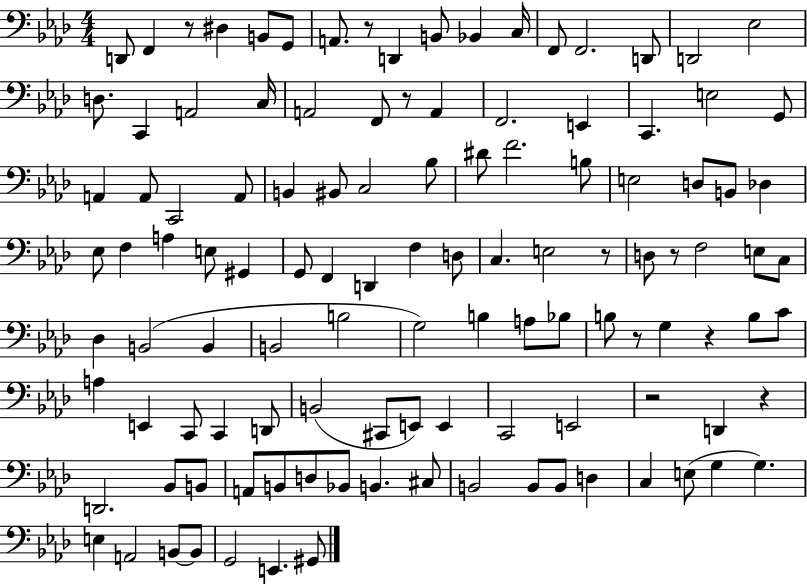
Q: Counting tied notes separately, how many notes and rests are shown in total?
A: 116